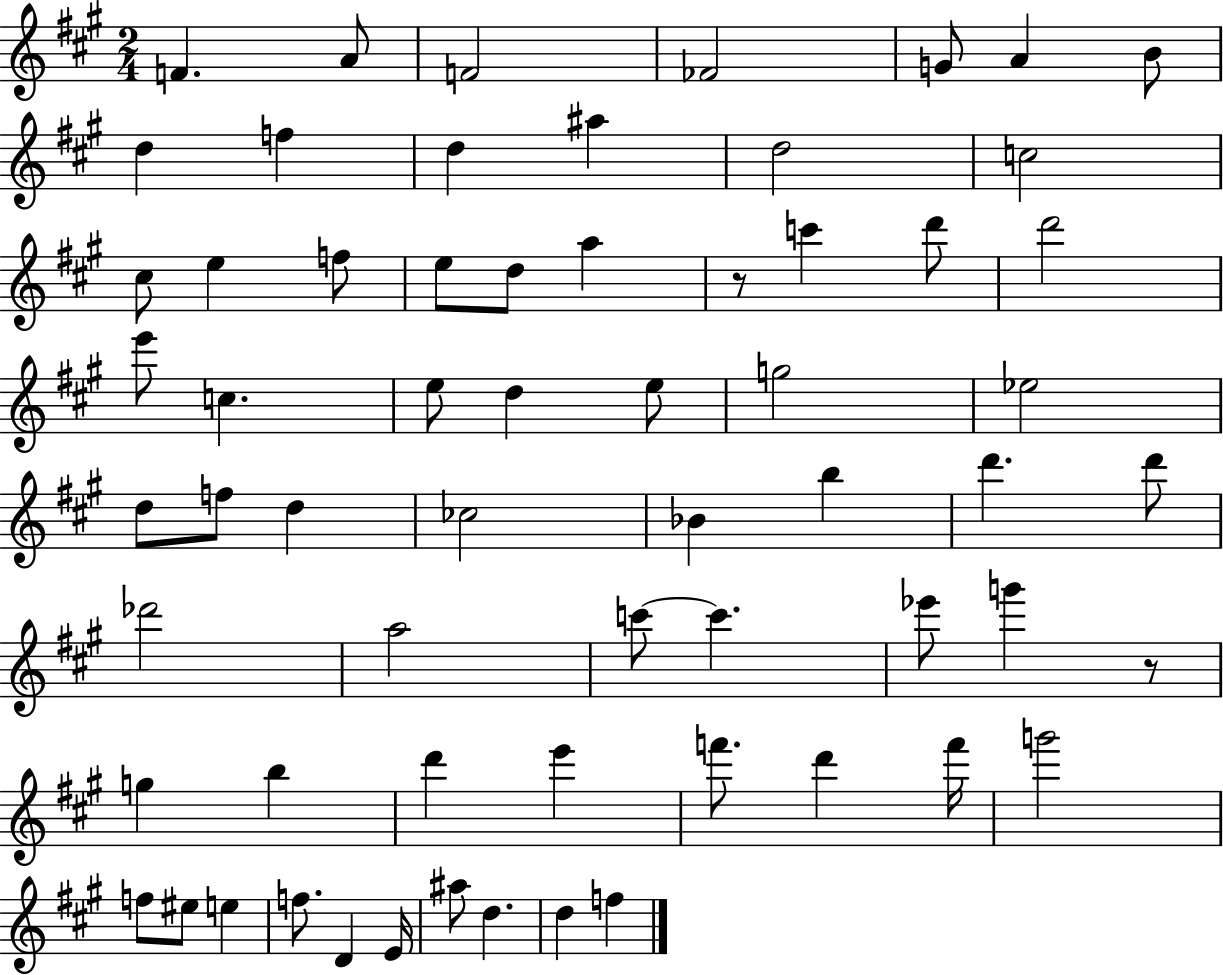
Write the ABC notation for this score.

X:1
T:
M:2/4
L:1/8
K:A
=F3 A | =F4 | _F4 | =G A2 B |
d2 =f2 | d2 ^a2 | d4 | =c4 |
c e2 =f | e d a2 | z =c'2 d' | d'4 |
e' =c3 | e d2 e | =g4 | _e4 |
d =f d2 | _c4 | _B2 =b2 | d'3 d' |
_d'4 | a4 | =c'- =c'3 | _e' =g'2 z |
=g2 b2 | d'2 e'2 | =f'3/2 d'2 =f'/2 | =g'4 |
=f ^e =e2 | =f3/2 D2 E/2 | ^a d3 | d2 =f2 |]